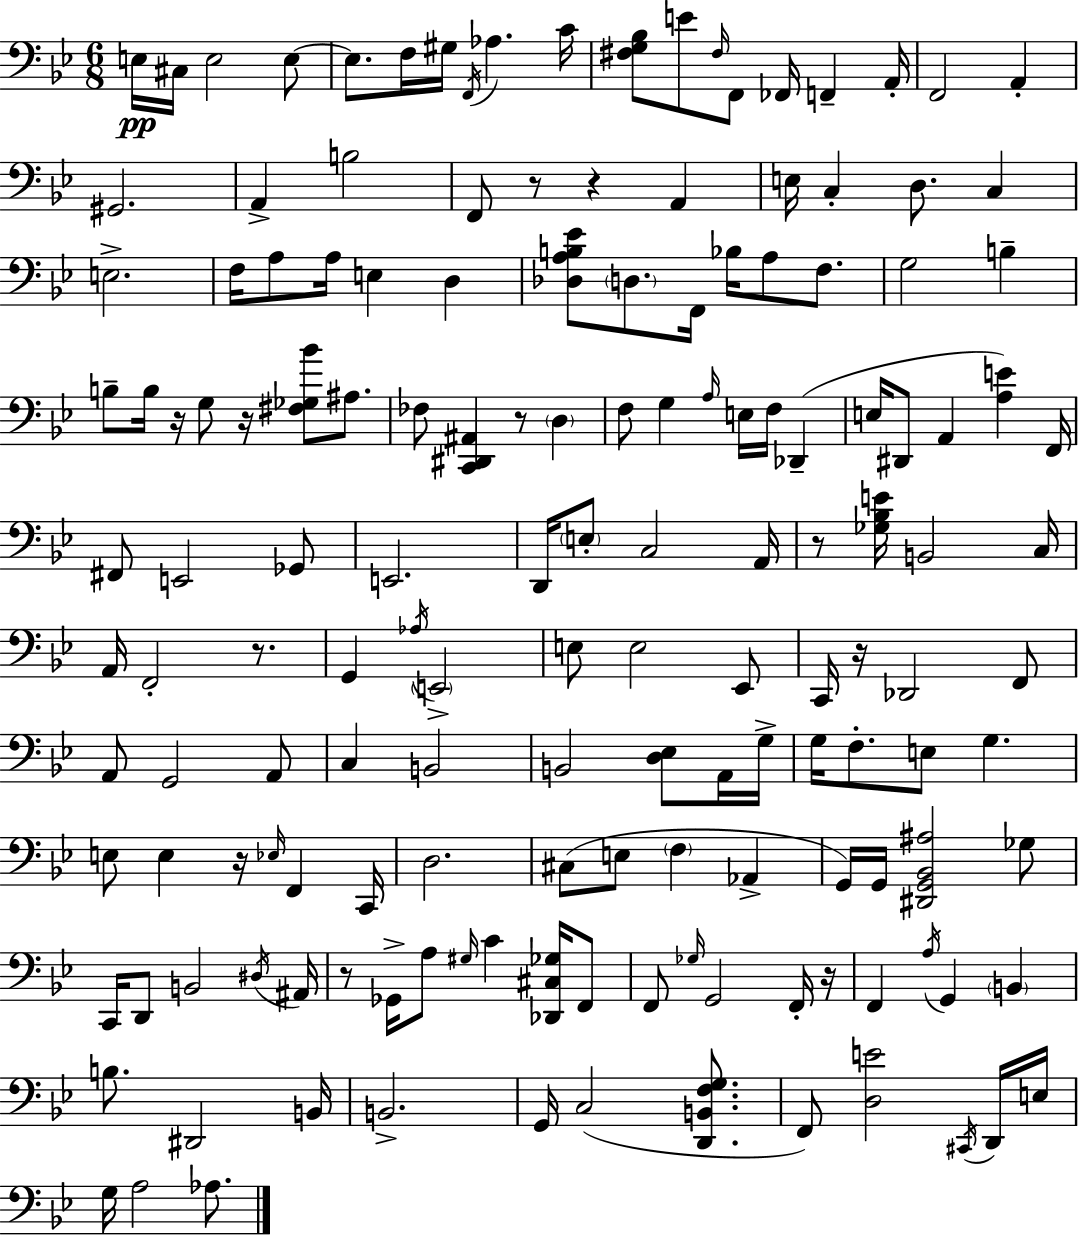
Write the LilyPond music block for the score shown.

{
  \clef bass
  \numericTimeSignature
  \time 6/8
  \key bes \major
  e16\pp cis16 e2 e8~ | e8. f16 gis16 \acciaccatura { f,16 } aes4. c'16 | <fis g bes>8 e'8 \grace { fis16 } f,8 fes,16 f,4-- a,16-. | f,2 a,4-. | \break gis,2. | a,4-> b2 | f,8 r8 r4 a,4 | e16 c4-. d8. c4 | \break e2.-> | f16 a8 a16 e4 d4 | <des a b ees'>8 \parenthesize d8. f,16 bes16 a8 f8. | g2 b4-- | \break b8-- b16 r16 g8 r16 <fis ges bes'>8 ais8. | fes8 <c, dis, ais,>4 r8 \parenthesize d4 | f8 g4 \grace { a16 } e16 f16 des,4--( | e16 dis,8 a,4 <a e'>4) f,16 | \break fis,8 e,2 ges,8 | e,2. | d,16 \parenthesize e8-. c2 a,16 | r8 <ges bes e'>16 b,2 c16 | \break a,16 f,2-. r8. | g,4 \acciaccatura { aes16 } \parenthesize e,2-> | e8 e2 ees,8 | c,16 r16 des,2 f,8 | \break a,8 g,2 a,8 | c4 b,2 | b,2 <d ees>8 a,16 g16-> | g16 f8.-. e8 g4. | \break e8 e4 r16 \grace { ees16 } f,4 c,16 | d2. | cis8( e8 \parenthesize f4 aes,4-> | g,16) g,16 <dis, g, bes, ais>2 ges8 | \break c,16 d,8 b,2 \acciaccatura { dis16 } ais,16 | r8 ges,16-> a8 \grace { gis16 } c'4 <des, cis ges>16 f,8 | f,8 \grace { ges16 } g,2 f,16-. r16 | f,4 \acciaccatura { a16 } g,4 \parenthesize b,4 | \break b8. dis,2 b,16 | b,2.-> | g,16 c2( <d, b, f g>8. | f,8) <d e'>2 \acciaccatura { cis,16 } d,16 e16 | \break g16 a2 aes8. | \bar "|."
}